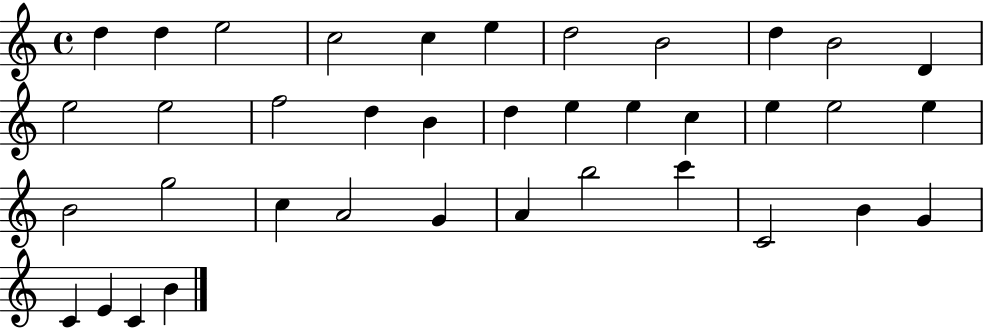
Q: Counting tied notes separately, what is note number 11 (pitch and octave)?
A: D4